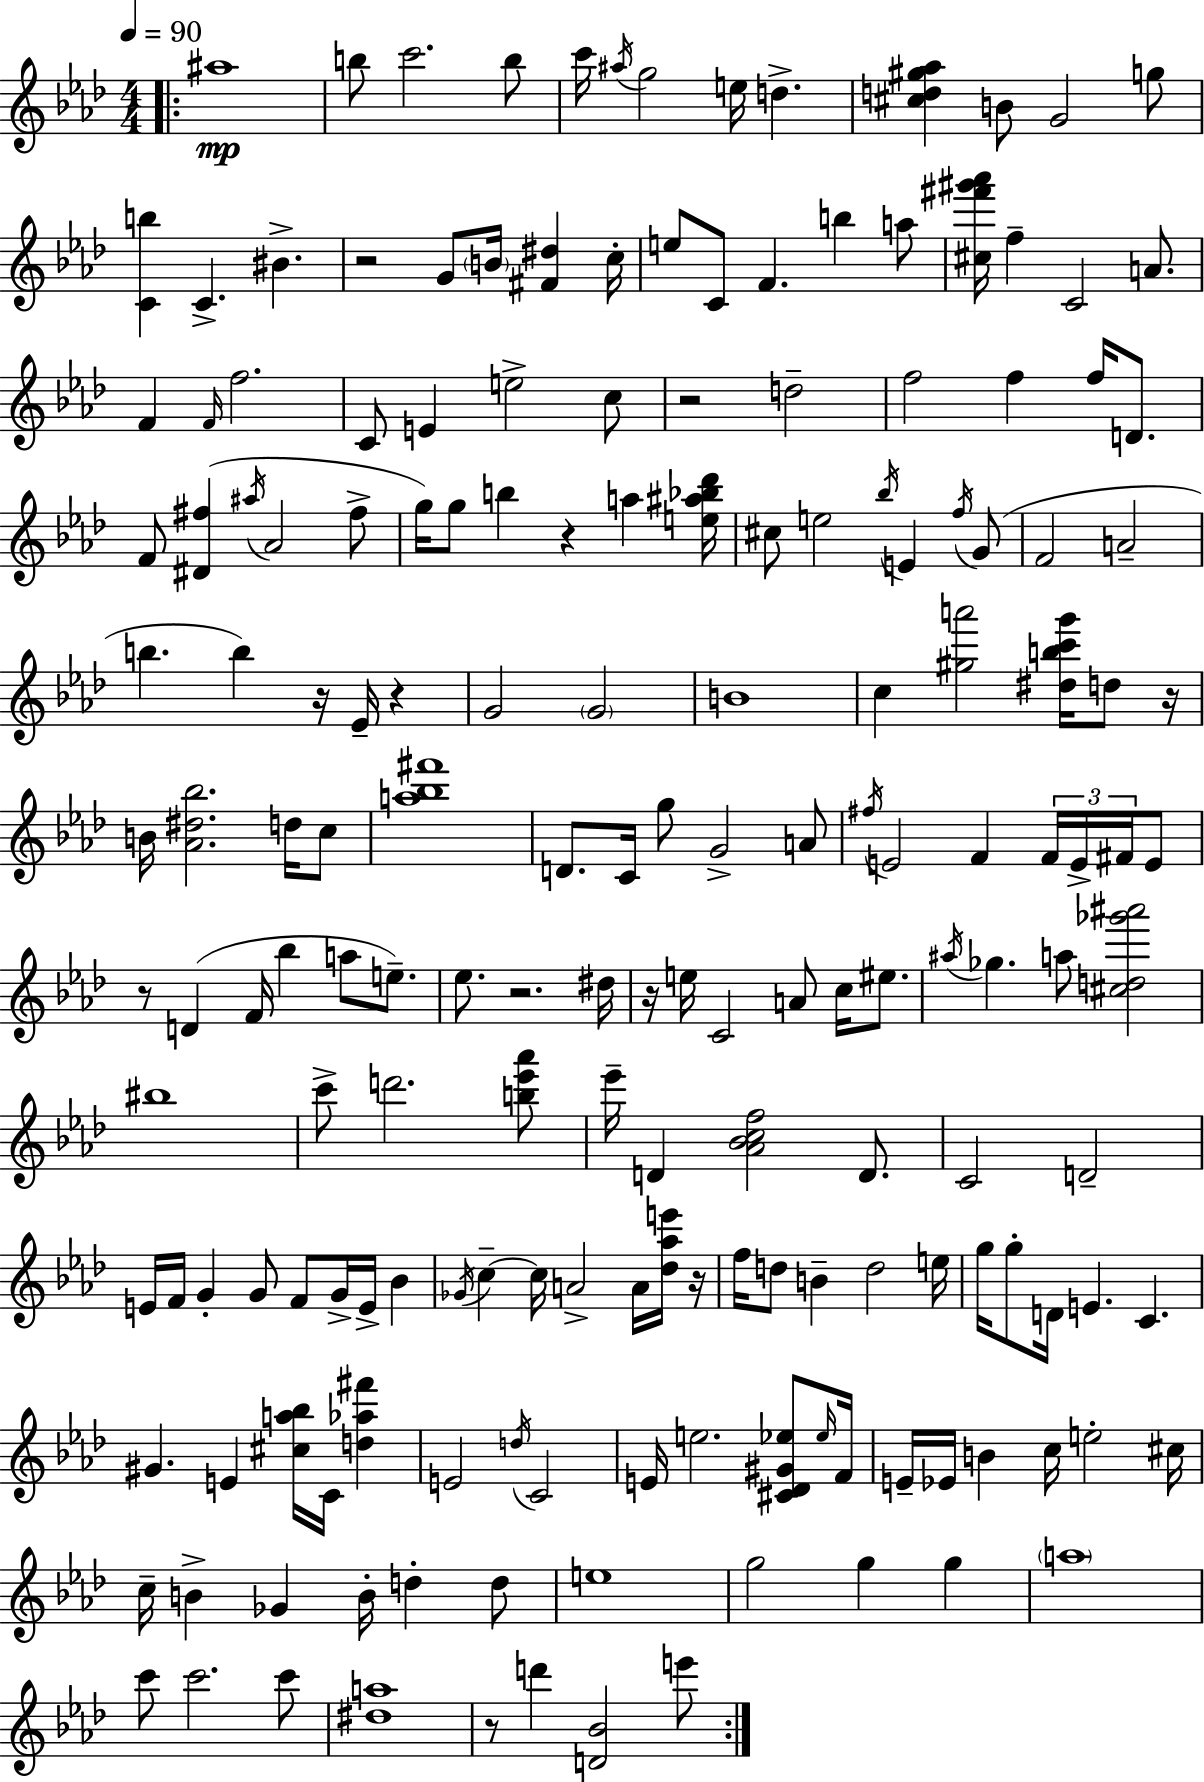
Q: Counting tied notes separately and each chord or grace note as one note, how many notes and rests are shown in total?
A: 184